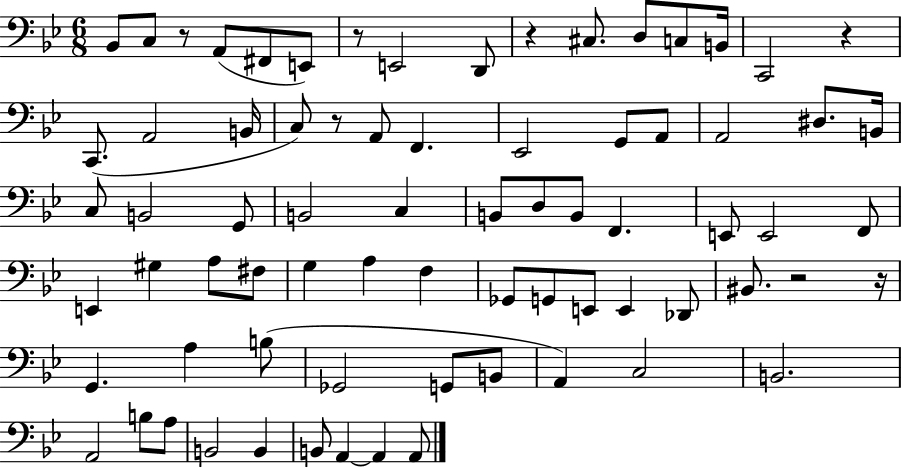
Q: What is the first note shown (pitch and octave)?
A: Bb2